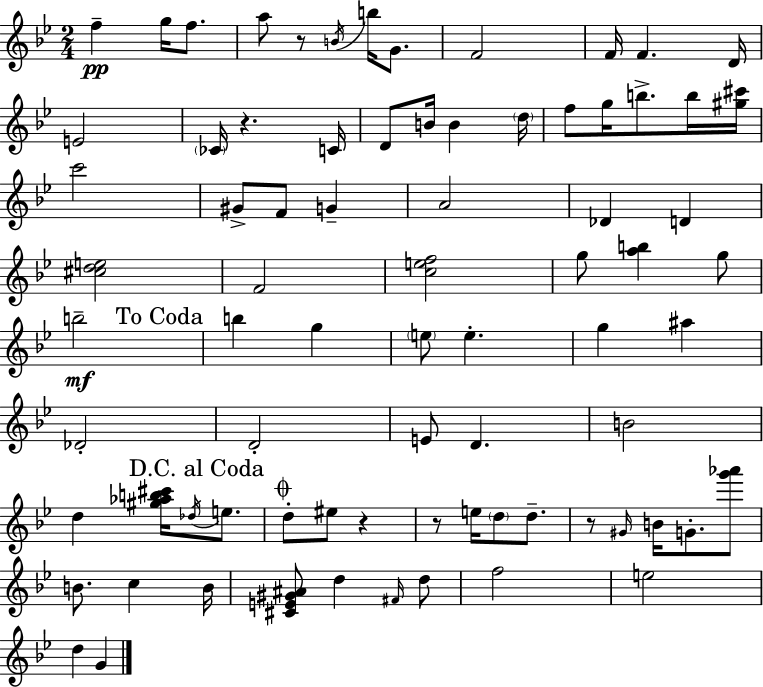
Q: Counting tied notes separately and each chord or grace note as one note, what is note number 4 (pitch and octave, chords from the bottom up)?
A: A5